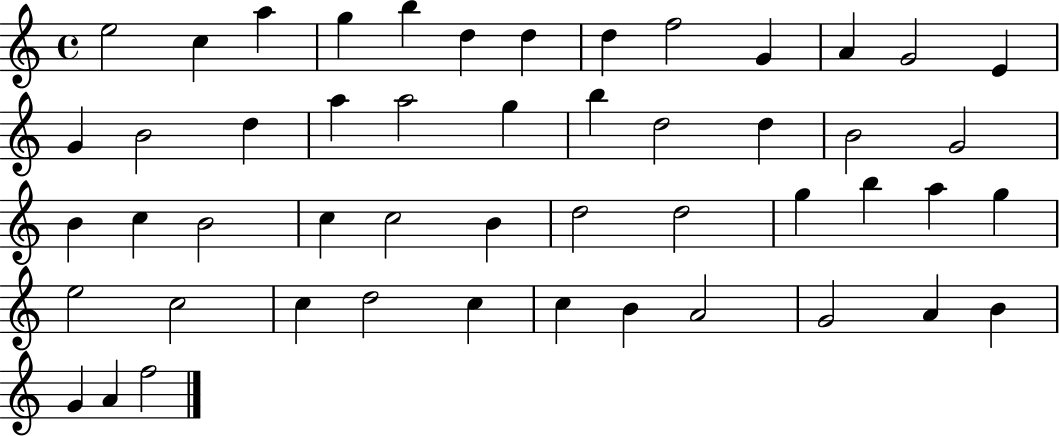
X:1
T:
M:C
L:1/8
K:C
e4 c2 a2 | g2 b2 d2 d2 | d2 f4 G2 | A2 G4 E2 |
G2 B4 d2 | a2 a4 g2 | b2 d4 d2 | B4 G4 |
B2 c2 B4 | c2 c4 B2 | d4 d4 | g2 b2 a2 g2 |
e4 c4 | c2 d4 c2 | c2 B2 A4 | G4 A2 B2 |
G2 A2 f4 |]